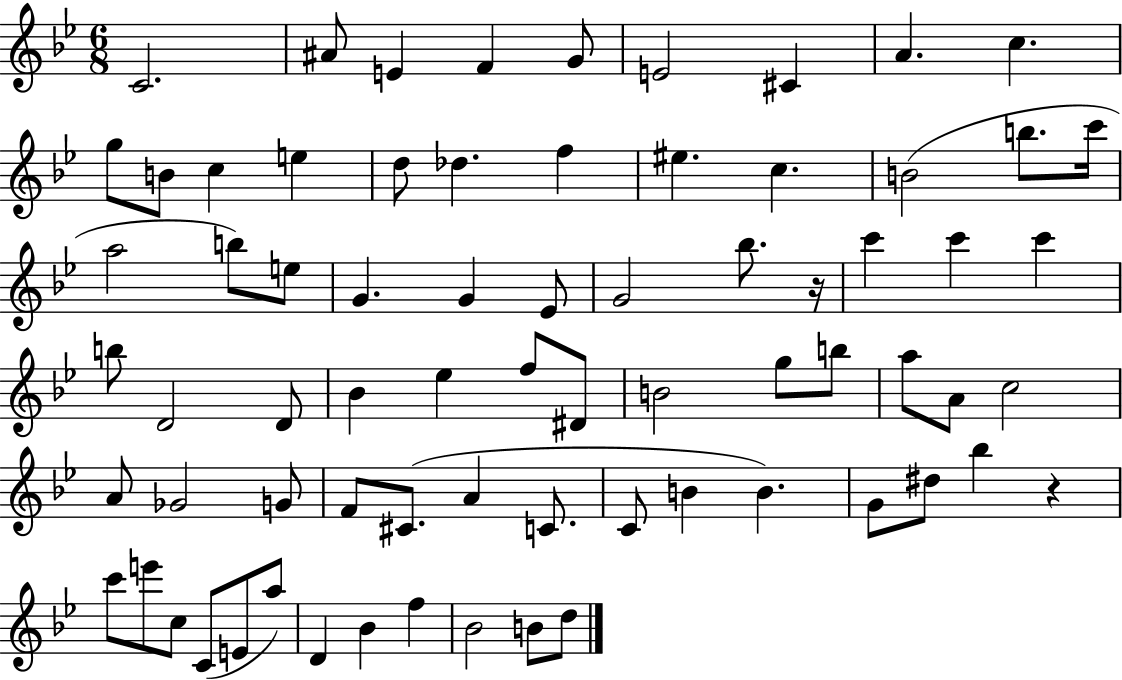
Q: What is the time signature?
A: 6/8